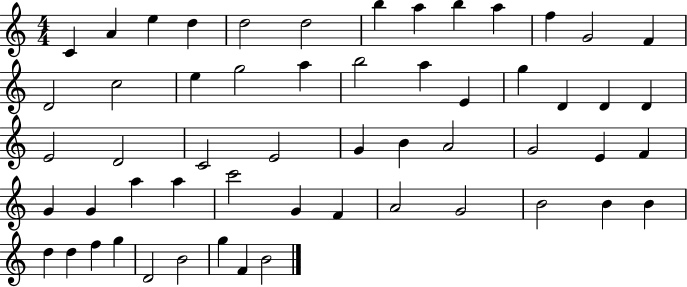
C4/q A4/q E5/q D5/q D5/h D5/h B5/q A5/q B5/q A5/q F5/q G4/h F4/q D4/h C5/h E5/q G5/h A5/q B5/h A5/q E4/q G5/q D4/q D4/q D4/q E4/h D4/h C4/h E4/h G4/q B4/q A4/h G4/h E4/q F4/q G4/q G4/q A5/q A5/q C6/h G4/q F4/q A4/h G4/h B4/h B4/q B4/q D5/q D5/q F5/q G5/q D4/h B4/h G5/q F4/q B4/h